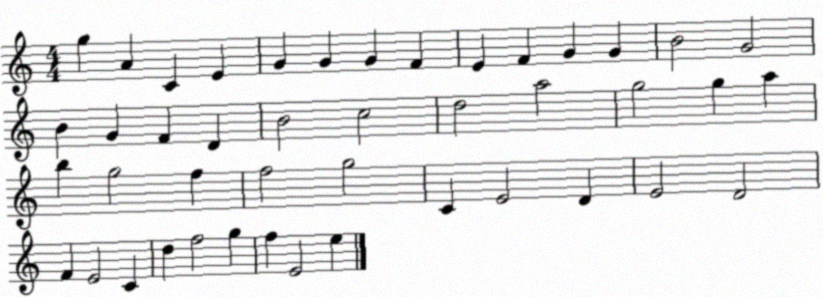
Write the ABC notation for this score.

X:1
T:
M:4/4
L:1/8
K:C
g2 A2 C2 E2 | G2 G2 G2 F2 | E2 F2 G2 G2 | B4 G4 |
B2 G2 F2 D2 | B4 c4 | d4 a4 | g4 g2 a2 |
b2 g4 f2 | f4 g4 | C2 E4 D2 | E4 D4 |
F2 E4 C2 | d2 f4 g2 | f2 E4 e2 |]